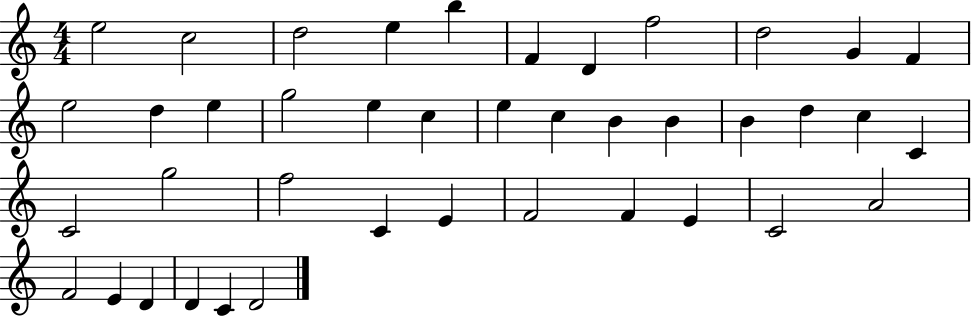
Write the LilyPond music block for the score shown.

{
  \clef treble
  \numericTimeSignature
  \time 4/4
  \key c \major
  e''2 c''2 | d''2 e''4 b''4 | f'4 d'4 f''2 | d''2 g'4 f'4 | \break e''2 d''4 e''4 | g''2 e''4 c''4 | e''4 c''4 b'4 b'4 | b'4 d''4 c''4 c'4 | \break c'2 g''2 | f''2 c'4 e'4 | f'2 f'4 e'4 | c'2 a'2 | \break f'2 e'4 d'4 | d'4 c'4 d'2 | \bar "|."
}